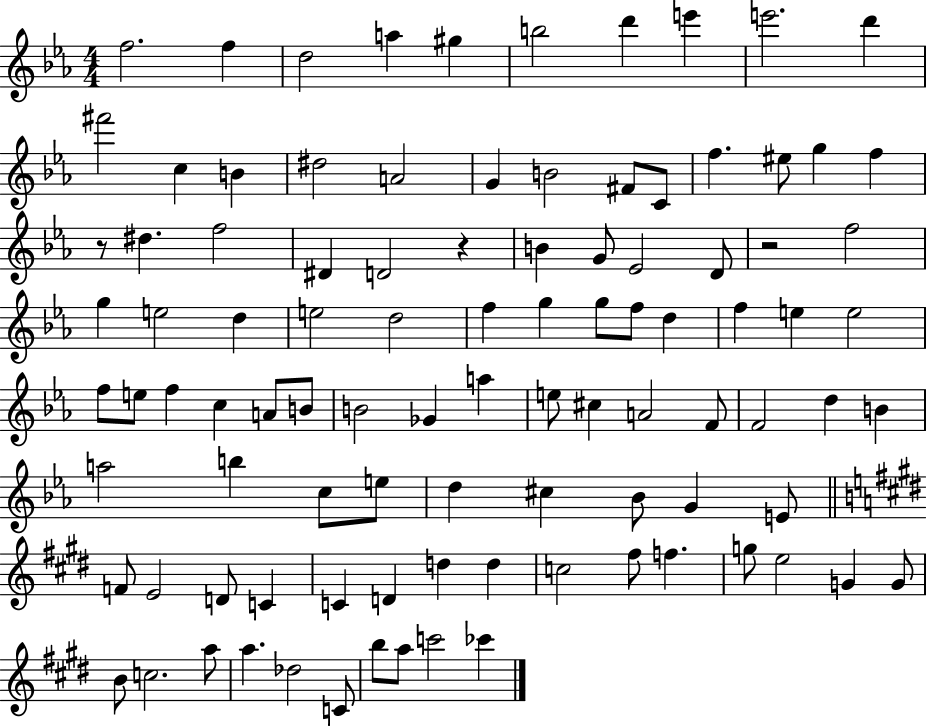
F5/h. F5/q D5/h A5/q G#5/q B5/h D6/q E6/q E6/h. D6/q F#6/h C5/q B4/q D#5/h A4/h G4/q B4/h F#4/e C4/e F5/q. E#5/e G5/q F5/q R/e D#5/q. F5/h D#4/q D4/h R/q B4/q G4/e Eb4/h D4/e R/h F5/h G5/q E5/h D5/q E5/h D5/h F5/q G5/q G5/e F5/e D5/q F5/q E5/q E5/h F5/e E5/e F5/q C5/q A4/e B4/e B4/h Gb4/q A5/q E5/e C#5/q A4/h F4/e F4/h D5/q B4/q A5/h B5/q C5/e E5/e D5/q C#5/q Bb4/e G4/q E4/e F4/e E4/h D4/e C4/q C4/q D4/q D5/q D5/q C5/h F#5/e F5/q. G5/e E5/h G4/q G4/e B4/e C5/h. A5/e A5/q. Db5/h C4/e B5/e A5/e C6/h Cb6/q